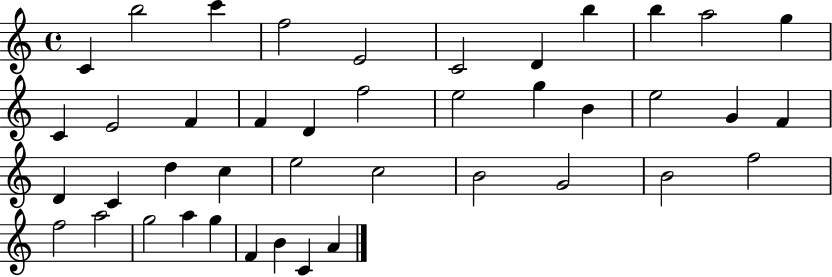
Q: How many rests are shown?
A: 0